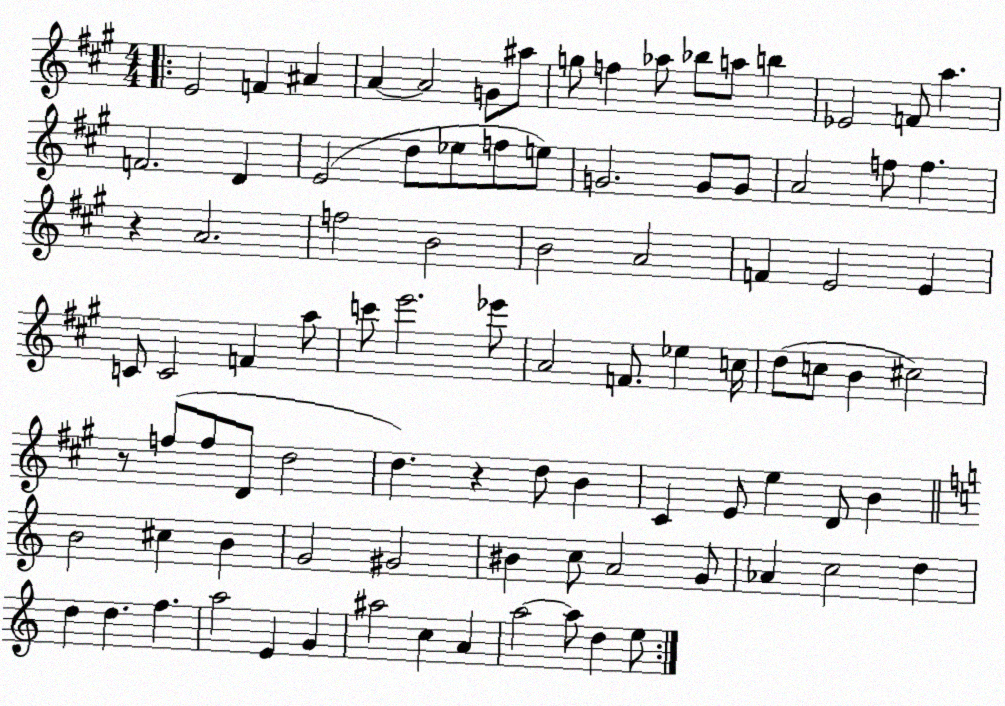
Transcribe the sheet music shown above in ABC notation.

X:1
T:
M:4/4
L:1/8
K:A
|: E4 =F2 ^A2 | A2- A4 =G ^a | =g =f2 _a _b =a =b2 | _E4 =F a3 |
=F6 D2 | (E4 d _e =f =e) | =G6 =G =G | A4 =f =f3 |
z2 A6 | =f4 B4 | B4 A4 | =F2 E4 E2 |
=C =C4 =F2 a | =c' e'6 _e' | A4 =F3/2 _e2 =c/2 | (d =c B2 ^c4) |
z (=f =f D d4 | d3) z2 d B2 | C2 E e2 D B2 ||
K:Am
B4 ^c2 B2 | G4 ^G4 | ^B2 c A4 G | _A2 c4 d2 |
d2 d3 f3 | a4 E2 G2 | ^a4 c2 =A2 | a4- a d2 e :|